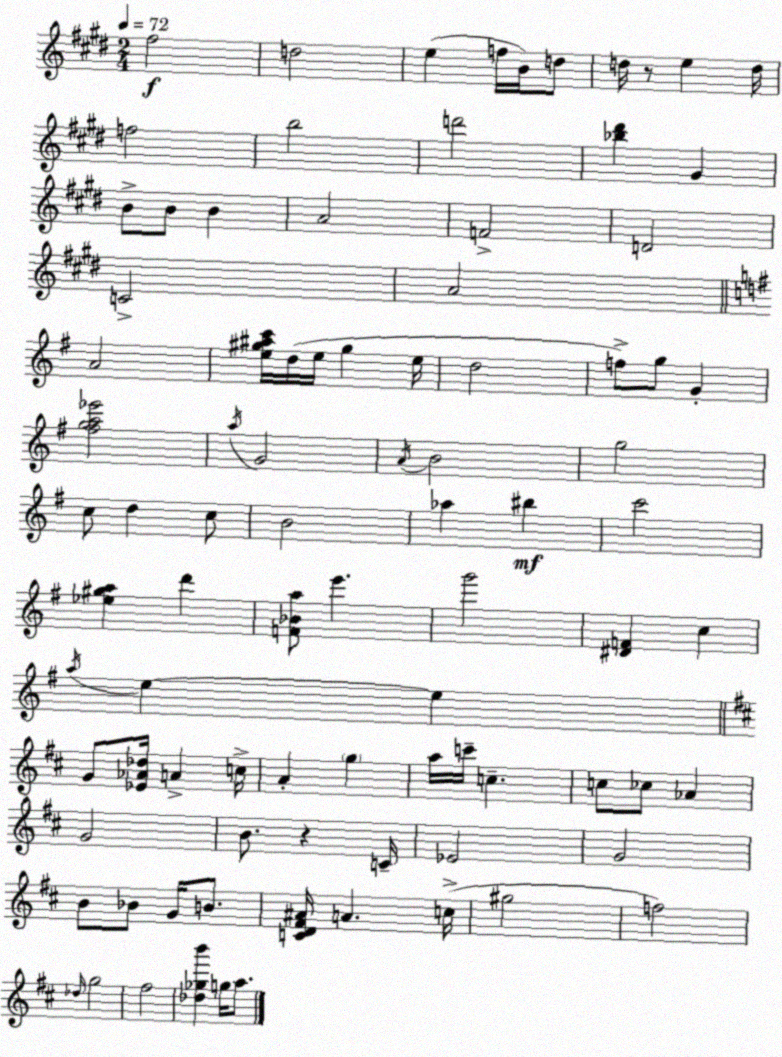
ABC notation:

X:1
T:
M:2/4
L:1/8
Q:1/4=72
K:E
!f!f4 | =d4 | (e2 =f/2 B/2) =d | =d/2 z e2 =d/2 |
=f4 | b4 | =d'4 | [_bd']2 G2 |
!accent!B B B2 | A4 | !accent!=F4 | =D4 |
!accent!=C4 | A4 ||
K:G
A4 | [e^g^ac']/2 (d/2 e/2 ^g2 e/2 | d4 | !accent!=f) g .G2 |
[fga_e']4 | {/a/2} G4 | {/A/2} B4 | g4 |
c d2 c | B4 | _a2 !mf!^b2 | c'4 |
[_e^ga]2 d'2 | [=F_Ba] e'3 | g'4 | [^D=F]2 c2 |
{/a/2} e2- e2 ||
K:D
G [_E_A_d]/2 !accent!=A2 !accent!=c/2 | .A2 g2 | a/2 !tenuto!=c'/2 !tenuto!=c3 | =c _c _A2 |
G4 | B3/2 z2 !tenuto!=C/2 | _E4 | G4 |
B _B G/2 =B3/2 | [=CDF^A]/2 =A3 (!accent!=c/2 | ^g4 | =f4) |
{_d/2} g4 | f4 | [_d_gb']2 =g/2 a3/2 |]